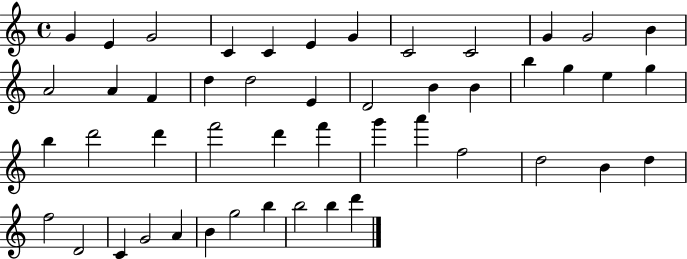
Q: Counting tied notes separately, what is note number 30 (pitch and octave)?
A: D6